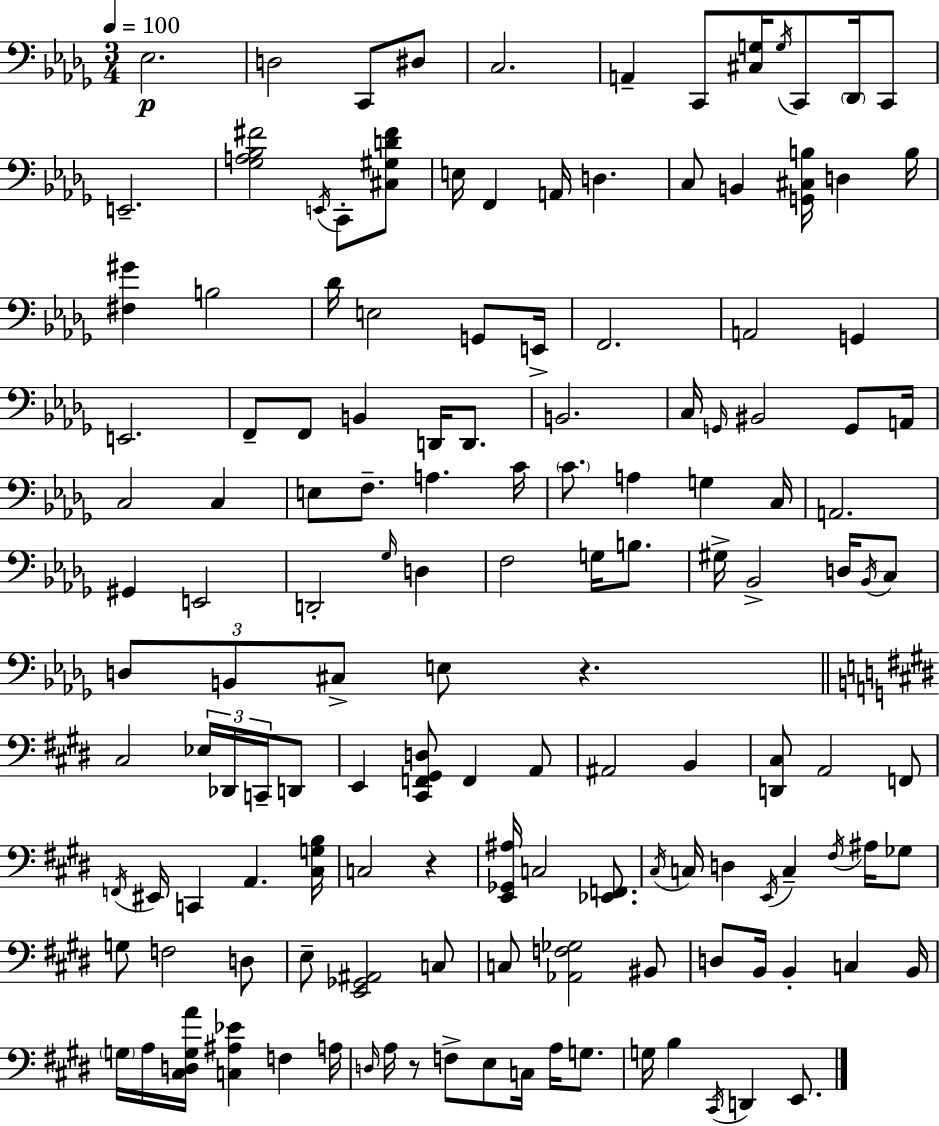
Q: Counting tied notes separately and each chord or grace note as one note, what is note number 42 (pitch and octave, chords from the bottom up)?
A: B2